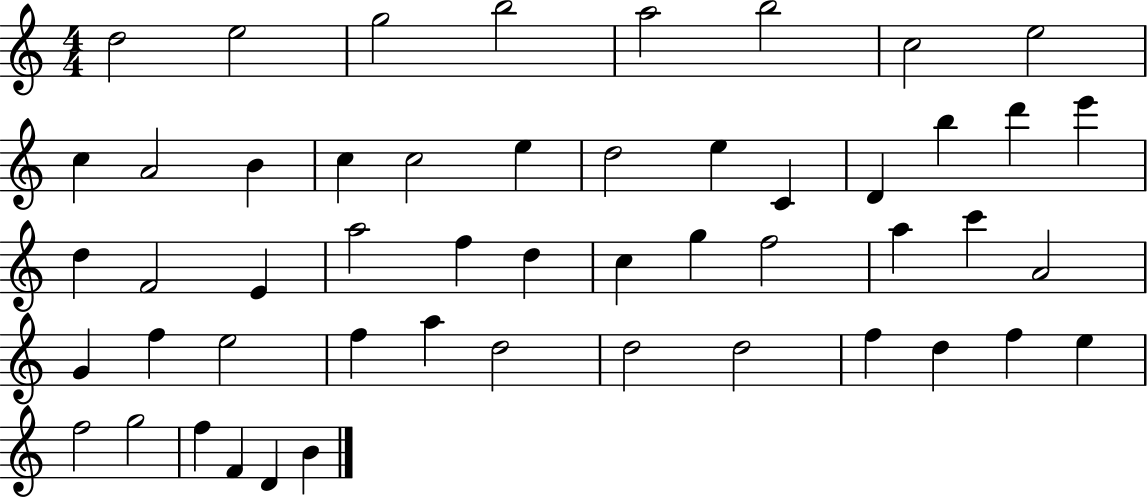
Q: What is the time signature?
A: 4/4